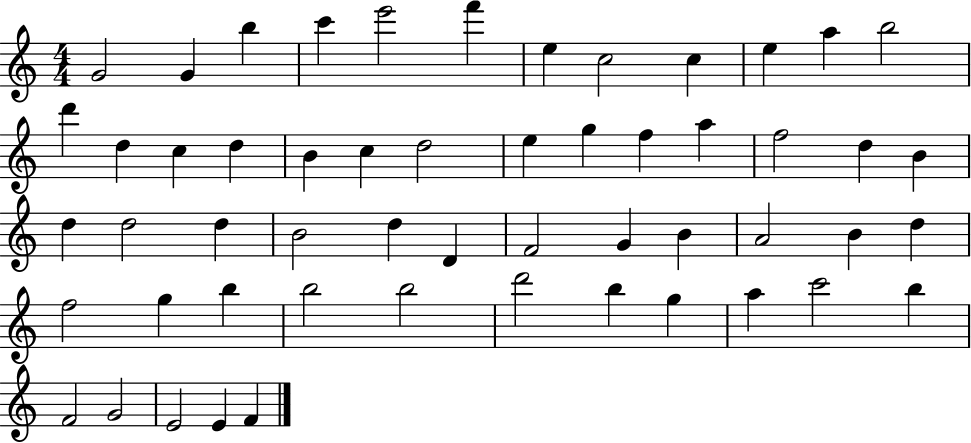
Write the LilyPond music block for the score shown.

{
  \clef treble
  \numericTimeSignature
  \time 4/4
  \key c \major
  g'2 g'4 b''4 | c'''4 e'''2 f'''4 | e''4 c''2 c''4 | e''4 a''4 b''2 | \break d'''4 d''4 c''4 d''4 | b'4 c''4 d''2 | e''4 g''4 f''4 a''4 | f''2 d''4 b'4 | \break d''4 d''2 d''4 | b'2 d''4 d'4 | f'2 g'4 b'4 | a'2 b'4 d''4 | \break f''2 g''4 b''4 | b''2 b''2 | d'''2 b''4 g''4 | a''4 c'''2 b''4 | \break f'2 g'2 | e'2 e'4 f'4 | \bar "|."
}